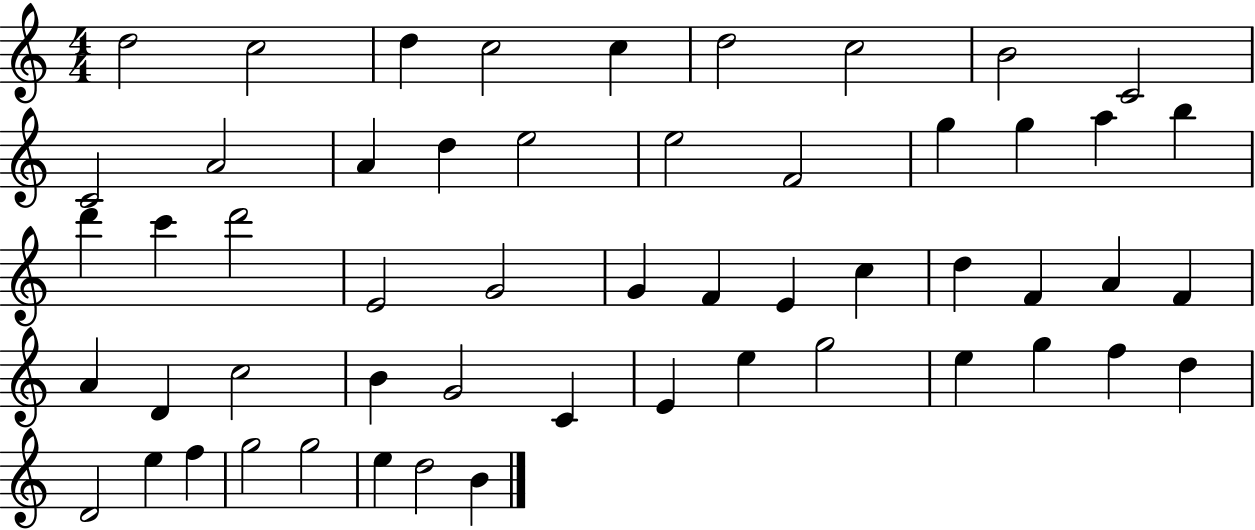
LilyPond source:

{
  \clef treble
  \numericTimeSignature
  \time 4/4
  \key c \major
  d''2 c''2 | d''4 c''2 c''4 | d''2 c''2 | b'2 c'2 | \break c'2 a'2 | a'4 d''4 e''2 | e''2 f'2 | g''4 g''4 a''4 b''4 | \break d'''4 c'''4 d'''2 | e'2 g'2 | g'4 f'4 e'4 c''4 | d''4 f'4 a'4 f'4 | \break a'4 d'4 c''2 | b'4 g'2 c'4 | e'4 e''4 g''2 | e''4 g''4 f''4 d''4 | \break d'2 e''4 f''4 | g''2 g''2 | e''4 d''2 b'4 | \bar "|."
}